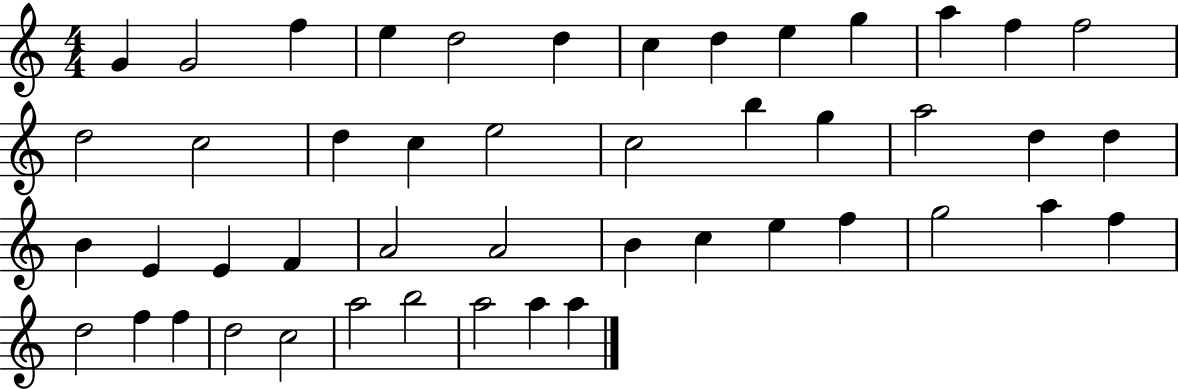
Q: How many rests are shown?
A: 0